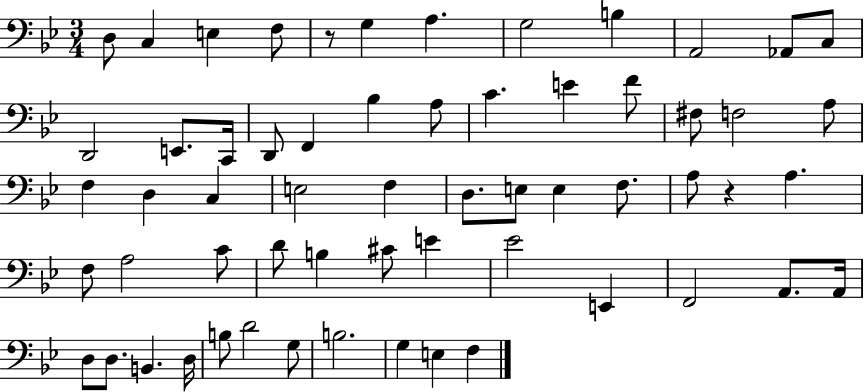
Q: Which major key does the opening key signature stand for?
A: Bb major